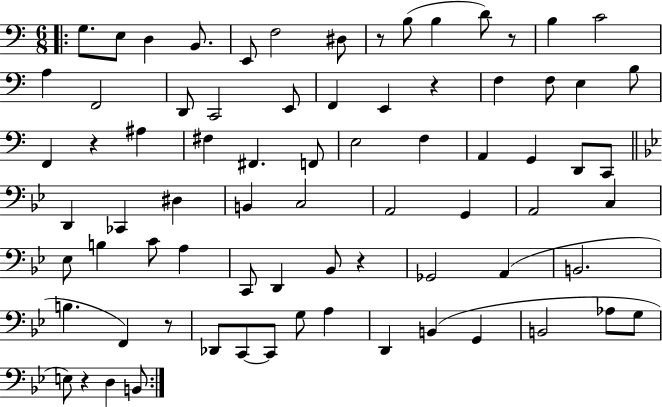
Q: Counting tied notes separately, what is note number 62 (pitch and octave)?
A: B2